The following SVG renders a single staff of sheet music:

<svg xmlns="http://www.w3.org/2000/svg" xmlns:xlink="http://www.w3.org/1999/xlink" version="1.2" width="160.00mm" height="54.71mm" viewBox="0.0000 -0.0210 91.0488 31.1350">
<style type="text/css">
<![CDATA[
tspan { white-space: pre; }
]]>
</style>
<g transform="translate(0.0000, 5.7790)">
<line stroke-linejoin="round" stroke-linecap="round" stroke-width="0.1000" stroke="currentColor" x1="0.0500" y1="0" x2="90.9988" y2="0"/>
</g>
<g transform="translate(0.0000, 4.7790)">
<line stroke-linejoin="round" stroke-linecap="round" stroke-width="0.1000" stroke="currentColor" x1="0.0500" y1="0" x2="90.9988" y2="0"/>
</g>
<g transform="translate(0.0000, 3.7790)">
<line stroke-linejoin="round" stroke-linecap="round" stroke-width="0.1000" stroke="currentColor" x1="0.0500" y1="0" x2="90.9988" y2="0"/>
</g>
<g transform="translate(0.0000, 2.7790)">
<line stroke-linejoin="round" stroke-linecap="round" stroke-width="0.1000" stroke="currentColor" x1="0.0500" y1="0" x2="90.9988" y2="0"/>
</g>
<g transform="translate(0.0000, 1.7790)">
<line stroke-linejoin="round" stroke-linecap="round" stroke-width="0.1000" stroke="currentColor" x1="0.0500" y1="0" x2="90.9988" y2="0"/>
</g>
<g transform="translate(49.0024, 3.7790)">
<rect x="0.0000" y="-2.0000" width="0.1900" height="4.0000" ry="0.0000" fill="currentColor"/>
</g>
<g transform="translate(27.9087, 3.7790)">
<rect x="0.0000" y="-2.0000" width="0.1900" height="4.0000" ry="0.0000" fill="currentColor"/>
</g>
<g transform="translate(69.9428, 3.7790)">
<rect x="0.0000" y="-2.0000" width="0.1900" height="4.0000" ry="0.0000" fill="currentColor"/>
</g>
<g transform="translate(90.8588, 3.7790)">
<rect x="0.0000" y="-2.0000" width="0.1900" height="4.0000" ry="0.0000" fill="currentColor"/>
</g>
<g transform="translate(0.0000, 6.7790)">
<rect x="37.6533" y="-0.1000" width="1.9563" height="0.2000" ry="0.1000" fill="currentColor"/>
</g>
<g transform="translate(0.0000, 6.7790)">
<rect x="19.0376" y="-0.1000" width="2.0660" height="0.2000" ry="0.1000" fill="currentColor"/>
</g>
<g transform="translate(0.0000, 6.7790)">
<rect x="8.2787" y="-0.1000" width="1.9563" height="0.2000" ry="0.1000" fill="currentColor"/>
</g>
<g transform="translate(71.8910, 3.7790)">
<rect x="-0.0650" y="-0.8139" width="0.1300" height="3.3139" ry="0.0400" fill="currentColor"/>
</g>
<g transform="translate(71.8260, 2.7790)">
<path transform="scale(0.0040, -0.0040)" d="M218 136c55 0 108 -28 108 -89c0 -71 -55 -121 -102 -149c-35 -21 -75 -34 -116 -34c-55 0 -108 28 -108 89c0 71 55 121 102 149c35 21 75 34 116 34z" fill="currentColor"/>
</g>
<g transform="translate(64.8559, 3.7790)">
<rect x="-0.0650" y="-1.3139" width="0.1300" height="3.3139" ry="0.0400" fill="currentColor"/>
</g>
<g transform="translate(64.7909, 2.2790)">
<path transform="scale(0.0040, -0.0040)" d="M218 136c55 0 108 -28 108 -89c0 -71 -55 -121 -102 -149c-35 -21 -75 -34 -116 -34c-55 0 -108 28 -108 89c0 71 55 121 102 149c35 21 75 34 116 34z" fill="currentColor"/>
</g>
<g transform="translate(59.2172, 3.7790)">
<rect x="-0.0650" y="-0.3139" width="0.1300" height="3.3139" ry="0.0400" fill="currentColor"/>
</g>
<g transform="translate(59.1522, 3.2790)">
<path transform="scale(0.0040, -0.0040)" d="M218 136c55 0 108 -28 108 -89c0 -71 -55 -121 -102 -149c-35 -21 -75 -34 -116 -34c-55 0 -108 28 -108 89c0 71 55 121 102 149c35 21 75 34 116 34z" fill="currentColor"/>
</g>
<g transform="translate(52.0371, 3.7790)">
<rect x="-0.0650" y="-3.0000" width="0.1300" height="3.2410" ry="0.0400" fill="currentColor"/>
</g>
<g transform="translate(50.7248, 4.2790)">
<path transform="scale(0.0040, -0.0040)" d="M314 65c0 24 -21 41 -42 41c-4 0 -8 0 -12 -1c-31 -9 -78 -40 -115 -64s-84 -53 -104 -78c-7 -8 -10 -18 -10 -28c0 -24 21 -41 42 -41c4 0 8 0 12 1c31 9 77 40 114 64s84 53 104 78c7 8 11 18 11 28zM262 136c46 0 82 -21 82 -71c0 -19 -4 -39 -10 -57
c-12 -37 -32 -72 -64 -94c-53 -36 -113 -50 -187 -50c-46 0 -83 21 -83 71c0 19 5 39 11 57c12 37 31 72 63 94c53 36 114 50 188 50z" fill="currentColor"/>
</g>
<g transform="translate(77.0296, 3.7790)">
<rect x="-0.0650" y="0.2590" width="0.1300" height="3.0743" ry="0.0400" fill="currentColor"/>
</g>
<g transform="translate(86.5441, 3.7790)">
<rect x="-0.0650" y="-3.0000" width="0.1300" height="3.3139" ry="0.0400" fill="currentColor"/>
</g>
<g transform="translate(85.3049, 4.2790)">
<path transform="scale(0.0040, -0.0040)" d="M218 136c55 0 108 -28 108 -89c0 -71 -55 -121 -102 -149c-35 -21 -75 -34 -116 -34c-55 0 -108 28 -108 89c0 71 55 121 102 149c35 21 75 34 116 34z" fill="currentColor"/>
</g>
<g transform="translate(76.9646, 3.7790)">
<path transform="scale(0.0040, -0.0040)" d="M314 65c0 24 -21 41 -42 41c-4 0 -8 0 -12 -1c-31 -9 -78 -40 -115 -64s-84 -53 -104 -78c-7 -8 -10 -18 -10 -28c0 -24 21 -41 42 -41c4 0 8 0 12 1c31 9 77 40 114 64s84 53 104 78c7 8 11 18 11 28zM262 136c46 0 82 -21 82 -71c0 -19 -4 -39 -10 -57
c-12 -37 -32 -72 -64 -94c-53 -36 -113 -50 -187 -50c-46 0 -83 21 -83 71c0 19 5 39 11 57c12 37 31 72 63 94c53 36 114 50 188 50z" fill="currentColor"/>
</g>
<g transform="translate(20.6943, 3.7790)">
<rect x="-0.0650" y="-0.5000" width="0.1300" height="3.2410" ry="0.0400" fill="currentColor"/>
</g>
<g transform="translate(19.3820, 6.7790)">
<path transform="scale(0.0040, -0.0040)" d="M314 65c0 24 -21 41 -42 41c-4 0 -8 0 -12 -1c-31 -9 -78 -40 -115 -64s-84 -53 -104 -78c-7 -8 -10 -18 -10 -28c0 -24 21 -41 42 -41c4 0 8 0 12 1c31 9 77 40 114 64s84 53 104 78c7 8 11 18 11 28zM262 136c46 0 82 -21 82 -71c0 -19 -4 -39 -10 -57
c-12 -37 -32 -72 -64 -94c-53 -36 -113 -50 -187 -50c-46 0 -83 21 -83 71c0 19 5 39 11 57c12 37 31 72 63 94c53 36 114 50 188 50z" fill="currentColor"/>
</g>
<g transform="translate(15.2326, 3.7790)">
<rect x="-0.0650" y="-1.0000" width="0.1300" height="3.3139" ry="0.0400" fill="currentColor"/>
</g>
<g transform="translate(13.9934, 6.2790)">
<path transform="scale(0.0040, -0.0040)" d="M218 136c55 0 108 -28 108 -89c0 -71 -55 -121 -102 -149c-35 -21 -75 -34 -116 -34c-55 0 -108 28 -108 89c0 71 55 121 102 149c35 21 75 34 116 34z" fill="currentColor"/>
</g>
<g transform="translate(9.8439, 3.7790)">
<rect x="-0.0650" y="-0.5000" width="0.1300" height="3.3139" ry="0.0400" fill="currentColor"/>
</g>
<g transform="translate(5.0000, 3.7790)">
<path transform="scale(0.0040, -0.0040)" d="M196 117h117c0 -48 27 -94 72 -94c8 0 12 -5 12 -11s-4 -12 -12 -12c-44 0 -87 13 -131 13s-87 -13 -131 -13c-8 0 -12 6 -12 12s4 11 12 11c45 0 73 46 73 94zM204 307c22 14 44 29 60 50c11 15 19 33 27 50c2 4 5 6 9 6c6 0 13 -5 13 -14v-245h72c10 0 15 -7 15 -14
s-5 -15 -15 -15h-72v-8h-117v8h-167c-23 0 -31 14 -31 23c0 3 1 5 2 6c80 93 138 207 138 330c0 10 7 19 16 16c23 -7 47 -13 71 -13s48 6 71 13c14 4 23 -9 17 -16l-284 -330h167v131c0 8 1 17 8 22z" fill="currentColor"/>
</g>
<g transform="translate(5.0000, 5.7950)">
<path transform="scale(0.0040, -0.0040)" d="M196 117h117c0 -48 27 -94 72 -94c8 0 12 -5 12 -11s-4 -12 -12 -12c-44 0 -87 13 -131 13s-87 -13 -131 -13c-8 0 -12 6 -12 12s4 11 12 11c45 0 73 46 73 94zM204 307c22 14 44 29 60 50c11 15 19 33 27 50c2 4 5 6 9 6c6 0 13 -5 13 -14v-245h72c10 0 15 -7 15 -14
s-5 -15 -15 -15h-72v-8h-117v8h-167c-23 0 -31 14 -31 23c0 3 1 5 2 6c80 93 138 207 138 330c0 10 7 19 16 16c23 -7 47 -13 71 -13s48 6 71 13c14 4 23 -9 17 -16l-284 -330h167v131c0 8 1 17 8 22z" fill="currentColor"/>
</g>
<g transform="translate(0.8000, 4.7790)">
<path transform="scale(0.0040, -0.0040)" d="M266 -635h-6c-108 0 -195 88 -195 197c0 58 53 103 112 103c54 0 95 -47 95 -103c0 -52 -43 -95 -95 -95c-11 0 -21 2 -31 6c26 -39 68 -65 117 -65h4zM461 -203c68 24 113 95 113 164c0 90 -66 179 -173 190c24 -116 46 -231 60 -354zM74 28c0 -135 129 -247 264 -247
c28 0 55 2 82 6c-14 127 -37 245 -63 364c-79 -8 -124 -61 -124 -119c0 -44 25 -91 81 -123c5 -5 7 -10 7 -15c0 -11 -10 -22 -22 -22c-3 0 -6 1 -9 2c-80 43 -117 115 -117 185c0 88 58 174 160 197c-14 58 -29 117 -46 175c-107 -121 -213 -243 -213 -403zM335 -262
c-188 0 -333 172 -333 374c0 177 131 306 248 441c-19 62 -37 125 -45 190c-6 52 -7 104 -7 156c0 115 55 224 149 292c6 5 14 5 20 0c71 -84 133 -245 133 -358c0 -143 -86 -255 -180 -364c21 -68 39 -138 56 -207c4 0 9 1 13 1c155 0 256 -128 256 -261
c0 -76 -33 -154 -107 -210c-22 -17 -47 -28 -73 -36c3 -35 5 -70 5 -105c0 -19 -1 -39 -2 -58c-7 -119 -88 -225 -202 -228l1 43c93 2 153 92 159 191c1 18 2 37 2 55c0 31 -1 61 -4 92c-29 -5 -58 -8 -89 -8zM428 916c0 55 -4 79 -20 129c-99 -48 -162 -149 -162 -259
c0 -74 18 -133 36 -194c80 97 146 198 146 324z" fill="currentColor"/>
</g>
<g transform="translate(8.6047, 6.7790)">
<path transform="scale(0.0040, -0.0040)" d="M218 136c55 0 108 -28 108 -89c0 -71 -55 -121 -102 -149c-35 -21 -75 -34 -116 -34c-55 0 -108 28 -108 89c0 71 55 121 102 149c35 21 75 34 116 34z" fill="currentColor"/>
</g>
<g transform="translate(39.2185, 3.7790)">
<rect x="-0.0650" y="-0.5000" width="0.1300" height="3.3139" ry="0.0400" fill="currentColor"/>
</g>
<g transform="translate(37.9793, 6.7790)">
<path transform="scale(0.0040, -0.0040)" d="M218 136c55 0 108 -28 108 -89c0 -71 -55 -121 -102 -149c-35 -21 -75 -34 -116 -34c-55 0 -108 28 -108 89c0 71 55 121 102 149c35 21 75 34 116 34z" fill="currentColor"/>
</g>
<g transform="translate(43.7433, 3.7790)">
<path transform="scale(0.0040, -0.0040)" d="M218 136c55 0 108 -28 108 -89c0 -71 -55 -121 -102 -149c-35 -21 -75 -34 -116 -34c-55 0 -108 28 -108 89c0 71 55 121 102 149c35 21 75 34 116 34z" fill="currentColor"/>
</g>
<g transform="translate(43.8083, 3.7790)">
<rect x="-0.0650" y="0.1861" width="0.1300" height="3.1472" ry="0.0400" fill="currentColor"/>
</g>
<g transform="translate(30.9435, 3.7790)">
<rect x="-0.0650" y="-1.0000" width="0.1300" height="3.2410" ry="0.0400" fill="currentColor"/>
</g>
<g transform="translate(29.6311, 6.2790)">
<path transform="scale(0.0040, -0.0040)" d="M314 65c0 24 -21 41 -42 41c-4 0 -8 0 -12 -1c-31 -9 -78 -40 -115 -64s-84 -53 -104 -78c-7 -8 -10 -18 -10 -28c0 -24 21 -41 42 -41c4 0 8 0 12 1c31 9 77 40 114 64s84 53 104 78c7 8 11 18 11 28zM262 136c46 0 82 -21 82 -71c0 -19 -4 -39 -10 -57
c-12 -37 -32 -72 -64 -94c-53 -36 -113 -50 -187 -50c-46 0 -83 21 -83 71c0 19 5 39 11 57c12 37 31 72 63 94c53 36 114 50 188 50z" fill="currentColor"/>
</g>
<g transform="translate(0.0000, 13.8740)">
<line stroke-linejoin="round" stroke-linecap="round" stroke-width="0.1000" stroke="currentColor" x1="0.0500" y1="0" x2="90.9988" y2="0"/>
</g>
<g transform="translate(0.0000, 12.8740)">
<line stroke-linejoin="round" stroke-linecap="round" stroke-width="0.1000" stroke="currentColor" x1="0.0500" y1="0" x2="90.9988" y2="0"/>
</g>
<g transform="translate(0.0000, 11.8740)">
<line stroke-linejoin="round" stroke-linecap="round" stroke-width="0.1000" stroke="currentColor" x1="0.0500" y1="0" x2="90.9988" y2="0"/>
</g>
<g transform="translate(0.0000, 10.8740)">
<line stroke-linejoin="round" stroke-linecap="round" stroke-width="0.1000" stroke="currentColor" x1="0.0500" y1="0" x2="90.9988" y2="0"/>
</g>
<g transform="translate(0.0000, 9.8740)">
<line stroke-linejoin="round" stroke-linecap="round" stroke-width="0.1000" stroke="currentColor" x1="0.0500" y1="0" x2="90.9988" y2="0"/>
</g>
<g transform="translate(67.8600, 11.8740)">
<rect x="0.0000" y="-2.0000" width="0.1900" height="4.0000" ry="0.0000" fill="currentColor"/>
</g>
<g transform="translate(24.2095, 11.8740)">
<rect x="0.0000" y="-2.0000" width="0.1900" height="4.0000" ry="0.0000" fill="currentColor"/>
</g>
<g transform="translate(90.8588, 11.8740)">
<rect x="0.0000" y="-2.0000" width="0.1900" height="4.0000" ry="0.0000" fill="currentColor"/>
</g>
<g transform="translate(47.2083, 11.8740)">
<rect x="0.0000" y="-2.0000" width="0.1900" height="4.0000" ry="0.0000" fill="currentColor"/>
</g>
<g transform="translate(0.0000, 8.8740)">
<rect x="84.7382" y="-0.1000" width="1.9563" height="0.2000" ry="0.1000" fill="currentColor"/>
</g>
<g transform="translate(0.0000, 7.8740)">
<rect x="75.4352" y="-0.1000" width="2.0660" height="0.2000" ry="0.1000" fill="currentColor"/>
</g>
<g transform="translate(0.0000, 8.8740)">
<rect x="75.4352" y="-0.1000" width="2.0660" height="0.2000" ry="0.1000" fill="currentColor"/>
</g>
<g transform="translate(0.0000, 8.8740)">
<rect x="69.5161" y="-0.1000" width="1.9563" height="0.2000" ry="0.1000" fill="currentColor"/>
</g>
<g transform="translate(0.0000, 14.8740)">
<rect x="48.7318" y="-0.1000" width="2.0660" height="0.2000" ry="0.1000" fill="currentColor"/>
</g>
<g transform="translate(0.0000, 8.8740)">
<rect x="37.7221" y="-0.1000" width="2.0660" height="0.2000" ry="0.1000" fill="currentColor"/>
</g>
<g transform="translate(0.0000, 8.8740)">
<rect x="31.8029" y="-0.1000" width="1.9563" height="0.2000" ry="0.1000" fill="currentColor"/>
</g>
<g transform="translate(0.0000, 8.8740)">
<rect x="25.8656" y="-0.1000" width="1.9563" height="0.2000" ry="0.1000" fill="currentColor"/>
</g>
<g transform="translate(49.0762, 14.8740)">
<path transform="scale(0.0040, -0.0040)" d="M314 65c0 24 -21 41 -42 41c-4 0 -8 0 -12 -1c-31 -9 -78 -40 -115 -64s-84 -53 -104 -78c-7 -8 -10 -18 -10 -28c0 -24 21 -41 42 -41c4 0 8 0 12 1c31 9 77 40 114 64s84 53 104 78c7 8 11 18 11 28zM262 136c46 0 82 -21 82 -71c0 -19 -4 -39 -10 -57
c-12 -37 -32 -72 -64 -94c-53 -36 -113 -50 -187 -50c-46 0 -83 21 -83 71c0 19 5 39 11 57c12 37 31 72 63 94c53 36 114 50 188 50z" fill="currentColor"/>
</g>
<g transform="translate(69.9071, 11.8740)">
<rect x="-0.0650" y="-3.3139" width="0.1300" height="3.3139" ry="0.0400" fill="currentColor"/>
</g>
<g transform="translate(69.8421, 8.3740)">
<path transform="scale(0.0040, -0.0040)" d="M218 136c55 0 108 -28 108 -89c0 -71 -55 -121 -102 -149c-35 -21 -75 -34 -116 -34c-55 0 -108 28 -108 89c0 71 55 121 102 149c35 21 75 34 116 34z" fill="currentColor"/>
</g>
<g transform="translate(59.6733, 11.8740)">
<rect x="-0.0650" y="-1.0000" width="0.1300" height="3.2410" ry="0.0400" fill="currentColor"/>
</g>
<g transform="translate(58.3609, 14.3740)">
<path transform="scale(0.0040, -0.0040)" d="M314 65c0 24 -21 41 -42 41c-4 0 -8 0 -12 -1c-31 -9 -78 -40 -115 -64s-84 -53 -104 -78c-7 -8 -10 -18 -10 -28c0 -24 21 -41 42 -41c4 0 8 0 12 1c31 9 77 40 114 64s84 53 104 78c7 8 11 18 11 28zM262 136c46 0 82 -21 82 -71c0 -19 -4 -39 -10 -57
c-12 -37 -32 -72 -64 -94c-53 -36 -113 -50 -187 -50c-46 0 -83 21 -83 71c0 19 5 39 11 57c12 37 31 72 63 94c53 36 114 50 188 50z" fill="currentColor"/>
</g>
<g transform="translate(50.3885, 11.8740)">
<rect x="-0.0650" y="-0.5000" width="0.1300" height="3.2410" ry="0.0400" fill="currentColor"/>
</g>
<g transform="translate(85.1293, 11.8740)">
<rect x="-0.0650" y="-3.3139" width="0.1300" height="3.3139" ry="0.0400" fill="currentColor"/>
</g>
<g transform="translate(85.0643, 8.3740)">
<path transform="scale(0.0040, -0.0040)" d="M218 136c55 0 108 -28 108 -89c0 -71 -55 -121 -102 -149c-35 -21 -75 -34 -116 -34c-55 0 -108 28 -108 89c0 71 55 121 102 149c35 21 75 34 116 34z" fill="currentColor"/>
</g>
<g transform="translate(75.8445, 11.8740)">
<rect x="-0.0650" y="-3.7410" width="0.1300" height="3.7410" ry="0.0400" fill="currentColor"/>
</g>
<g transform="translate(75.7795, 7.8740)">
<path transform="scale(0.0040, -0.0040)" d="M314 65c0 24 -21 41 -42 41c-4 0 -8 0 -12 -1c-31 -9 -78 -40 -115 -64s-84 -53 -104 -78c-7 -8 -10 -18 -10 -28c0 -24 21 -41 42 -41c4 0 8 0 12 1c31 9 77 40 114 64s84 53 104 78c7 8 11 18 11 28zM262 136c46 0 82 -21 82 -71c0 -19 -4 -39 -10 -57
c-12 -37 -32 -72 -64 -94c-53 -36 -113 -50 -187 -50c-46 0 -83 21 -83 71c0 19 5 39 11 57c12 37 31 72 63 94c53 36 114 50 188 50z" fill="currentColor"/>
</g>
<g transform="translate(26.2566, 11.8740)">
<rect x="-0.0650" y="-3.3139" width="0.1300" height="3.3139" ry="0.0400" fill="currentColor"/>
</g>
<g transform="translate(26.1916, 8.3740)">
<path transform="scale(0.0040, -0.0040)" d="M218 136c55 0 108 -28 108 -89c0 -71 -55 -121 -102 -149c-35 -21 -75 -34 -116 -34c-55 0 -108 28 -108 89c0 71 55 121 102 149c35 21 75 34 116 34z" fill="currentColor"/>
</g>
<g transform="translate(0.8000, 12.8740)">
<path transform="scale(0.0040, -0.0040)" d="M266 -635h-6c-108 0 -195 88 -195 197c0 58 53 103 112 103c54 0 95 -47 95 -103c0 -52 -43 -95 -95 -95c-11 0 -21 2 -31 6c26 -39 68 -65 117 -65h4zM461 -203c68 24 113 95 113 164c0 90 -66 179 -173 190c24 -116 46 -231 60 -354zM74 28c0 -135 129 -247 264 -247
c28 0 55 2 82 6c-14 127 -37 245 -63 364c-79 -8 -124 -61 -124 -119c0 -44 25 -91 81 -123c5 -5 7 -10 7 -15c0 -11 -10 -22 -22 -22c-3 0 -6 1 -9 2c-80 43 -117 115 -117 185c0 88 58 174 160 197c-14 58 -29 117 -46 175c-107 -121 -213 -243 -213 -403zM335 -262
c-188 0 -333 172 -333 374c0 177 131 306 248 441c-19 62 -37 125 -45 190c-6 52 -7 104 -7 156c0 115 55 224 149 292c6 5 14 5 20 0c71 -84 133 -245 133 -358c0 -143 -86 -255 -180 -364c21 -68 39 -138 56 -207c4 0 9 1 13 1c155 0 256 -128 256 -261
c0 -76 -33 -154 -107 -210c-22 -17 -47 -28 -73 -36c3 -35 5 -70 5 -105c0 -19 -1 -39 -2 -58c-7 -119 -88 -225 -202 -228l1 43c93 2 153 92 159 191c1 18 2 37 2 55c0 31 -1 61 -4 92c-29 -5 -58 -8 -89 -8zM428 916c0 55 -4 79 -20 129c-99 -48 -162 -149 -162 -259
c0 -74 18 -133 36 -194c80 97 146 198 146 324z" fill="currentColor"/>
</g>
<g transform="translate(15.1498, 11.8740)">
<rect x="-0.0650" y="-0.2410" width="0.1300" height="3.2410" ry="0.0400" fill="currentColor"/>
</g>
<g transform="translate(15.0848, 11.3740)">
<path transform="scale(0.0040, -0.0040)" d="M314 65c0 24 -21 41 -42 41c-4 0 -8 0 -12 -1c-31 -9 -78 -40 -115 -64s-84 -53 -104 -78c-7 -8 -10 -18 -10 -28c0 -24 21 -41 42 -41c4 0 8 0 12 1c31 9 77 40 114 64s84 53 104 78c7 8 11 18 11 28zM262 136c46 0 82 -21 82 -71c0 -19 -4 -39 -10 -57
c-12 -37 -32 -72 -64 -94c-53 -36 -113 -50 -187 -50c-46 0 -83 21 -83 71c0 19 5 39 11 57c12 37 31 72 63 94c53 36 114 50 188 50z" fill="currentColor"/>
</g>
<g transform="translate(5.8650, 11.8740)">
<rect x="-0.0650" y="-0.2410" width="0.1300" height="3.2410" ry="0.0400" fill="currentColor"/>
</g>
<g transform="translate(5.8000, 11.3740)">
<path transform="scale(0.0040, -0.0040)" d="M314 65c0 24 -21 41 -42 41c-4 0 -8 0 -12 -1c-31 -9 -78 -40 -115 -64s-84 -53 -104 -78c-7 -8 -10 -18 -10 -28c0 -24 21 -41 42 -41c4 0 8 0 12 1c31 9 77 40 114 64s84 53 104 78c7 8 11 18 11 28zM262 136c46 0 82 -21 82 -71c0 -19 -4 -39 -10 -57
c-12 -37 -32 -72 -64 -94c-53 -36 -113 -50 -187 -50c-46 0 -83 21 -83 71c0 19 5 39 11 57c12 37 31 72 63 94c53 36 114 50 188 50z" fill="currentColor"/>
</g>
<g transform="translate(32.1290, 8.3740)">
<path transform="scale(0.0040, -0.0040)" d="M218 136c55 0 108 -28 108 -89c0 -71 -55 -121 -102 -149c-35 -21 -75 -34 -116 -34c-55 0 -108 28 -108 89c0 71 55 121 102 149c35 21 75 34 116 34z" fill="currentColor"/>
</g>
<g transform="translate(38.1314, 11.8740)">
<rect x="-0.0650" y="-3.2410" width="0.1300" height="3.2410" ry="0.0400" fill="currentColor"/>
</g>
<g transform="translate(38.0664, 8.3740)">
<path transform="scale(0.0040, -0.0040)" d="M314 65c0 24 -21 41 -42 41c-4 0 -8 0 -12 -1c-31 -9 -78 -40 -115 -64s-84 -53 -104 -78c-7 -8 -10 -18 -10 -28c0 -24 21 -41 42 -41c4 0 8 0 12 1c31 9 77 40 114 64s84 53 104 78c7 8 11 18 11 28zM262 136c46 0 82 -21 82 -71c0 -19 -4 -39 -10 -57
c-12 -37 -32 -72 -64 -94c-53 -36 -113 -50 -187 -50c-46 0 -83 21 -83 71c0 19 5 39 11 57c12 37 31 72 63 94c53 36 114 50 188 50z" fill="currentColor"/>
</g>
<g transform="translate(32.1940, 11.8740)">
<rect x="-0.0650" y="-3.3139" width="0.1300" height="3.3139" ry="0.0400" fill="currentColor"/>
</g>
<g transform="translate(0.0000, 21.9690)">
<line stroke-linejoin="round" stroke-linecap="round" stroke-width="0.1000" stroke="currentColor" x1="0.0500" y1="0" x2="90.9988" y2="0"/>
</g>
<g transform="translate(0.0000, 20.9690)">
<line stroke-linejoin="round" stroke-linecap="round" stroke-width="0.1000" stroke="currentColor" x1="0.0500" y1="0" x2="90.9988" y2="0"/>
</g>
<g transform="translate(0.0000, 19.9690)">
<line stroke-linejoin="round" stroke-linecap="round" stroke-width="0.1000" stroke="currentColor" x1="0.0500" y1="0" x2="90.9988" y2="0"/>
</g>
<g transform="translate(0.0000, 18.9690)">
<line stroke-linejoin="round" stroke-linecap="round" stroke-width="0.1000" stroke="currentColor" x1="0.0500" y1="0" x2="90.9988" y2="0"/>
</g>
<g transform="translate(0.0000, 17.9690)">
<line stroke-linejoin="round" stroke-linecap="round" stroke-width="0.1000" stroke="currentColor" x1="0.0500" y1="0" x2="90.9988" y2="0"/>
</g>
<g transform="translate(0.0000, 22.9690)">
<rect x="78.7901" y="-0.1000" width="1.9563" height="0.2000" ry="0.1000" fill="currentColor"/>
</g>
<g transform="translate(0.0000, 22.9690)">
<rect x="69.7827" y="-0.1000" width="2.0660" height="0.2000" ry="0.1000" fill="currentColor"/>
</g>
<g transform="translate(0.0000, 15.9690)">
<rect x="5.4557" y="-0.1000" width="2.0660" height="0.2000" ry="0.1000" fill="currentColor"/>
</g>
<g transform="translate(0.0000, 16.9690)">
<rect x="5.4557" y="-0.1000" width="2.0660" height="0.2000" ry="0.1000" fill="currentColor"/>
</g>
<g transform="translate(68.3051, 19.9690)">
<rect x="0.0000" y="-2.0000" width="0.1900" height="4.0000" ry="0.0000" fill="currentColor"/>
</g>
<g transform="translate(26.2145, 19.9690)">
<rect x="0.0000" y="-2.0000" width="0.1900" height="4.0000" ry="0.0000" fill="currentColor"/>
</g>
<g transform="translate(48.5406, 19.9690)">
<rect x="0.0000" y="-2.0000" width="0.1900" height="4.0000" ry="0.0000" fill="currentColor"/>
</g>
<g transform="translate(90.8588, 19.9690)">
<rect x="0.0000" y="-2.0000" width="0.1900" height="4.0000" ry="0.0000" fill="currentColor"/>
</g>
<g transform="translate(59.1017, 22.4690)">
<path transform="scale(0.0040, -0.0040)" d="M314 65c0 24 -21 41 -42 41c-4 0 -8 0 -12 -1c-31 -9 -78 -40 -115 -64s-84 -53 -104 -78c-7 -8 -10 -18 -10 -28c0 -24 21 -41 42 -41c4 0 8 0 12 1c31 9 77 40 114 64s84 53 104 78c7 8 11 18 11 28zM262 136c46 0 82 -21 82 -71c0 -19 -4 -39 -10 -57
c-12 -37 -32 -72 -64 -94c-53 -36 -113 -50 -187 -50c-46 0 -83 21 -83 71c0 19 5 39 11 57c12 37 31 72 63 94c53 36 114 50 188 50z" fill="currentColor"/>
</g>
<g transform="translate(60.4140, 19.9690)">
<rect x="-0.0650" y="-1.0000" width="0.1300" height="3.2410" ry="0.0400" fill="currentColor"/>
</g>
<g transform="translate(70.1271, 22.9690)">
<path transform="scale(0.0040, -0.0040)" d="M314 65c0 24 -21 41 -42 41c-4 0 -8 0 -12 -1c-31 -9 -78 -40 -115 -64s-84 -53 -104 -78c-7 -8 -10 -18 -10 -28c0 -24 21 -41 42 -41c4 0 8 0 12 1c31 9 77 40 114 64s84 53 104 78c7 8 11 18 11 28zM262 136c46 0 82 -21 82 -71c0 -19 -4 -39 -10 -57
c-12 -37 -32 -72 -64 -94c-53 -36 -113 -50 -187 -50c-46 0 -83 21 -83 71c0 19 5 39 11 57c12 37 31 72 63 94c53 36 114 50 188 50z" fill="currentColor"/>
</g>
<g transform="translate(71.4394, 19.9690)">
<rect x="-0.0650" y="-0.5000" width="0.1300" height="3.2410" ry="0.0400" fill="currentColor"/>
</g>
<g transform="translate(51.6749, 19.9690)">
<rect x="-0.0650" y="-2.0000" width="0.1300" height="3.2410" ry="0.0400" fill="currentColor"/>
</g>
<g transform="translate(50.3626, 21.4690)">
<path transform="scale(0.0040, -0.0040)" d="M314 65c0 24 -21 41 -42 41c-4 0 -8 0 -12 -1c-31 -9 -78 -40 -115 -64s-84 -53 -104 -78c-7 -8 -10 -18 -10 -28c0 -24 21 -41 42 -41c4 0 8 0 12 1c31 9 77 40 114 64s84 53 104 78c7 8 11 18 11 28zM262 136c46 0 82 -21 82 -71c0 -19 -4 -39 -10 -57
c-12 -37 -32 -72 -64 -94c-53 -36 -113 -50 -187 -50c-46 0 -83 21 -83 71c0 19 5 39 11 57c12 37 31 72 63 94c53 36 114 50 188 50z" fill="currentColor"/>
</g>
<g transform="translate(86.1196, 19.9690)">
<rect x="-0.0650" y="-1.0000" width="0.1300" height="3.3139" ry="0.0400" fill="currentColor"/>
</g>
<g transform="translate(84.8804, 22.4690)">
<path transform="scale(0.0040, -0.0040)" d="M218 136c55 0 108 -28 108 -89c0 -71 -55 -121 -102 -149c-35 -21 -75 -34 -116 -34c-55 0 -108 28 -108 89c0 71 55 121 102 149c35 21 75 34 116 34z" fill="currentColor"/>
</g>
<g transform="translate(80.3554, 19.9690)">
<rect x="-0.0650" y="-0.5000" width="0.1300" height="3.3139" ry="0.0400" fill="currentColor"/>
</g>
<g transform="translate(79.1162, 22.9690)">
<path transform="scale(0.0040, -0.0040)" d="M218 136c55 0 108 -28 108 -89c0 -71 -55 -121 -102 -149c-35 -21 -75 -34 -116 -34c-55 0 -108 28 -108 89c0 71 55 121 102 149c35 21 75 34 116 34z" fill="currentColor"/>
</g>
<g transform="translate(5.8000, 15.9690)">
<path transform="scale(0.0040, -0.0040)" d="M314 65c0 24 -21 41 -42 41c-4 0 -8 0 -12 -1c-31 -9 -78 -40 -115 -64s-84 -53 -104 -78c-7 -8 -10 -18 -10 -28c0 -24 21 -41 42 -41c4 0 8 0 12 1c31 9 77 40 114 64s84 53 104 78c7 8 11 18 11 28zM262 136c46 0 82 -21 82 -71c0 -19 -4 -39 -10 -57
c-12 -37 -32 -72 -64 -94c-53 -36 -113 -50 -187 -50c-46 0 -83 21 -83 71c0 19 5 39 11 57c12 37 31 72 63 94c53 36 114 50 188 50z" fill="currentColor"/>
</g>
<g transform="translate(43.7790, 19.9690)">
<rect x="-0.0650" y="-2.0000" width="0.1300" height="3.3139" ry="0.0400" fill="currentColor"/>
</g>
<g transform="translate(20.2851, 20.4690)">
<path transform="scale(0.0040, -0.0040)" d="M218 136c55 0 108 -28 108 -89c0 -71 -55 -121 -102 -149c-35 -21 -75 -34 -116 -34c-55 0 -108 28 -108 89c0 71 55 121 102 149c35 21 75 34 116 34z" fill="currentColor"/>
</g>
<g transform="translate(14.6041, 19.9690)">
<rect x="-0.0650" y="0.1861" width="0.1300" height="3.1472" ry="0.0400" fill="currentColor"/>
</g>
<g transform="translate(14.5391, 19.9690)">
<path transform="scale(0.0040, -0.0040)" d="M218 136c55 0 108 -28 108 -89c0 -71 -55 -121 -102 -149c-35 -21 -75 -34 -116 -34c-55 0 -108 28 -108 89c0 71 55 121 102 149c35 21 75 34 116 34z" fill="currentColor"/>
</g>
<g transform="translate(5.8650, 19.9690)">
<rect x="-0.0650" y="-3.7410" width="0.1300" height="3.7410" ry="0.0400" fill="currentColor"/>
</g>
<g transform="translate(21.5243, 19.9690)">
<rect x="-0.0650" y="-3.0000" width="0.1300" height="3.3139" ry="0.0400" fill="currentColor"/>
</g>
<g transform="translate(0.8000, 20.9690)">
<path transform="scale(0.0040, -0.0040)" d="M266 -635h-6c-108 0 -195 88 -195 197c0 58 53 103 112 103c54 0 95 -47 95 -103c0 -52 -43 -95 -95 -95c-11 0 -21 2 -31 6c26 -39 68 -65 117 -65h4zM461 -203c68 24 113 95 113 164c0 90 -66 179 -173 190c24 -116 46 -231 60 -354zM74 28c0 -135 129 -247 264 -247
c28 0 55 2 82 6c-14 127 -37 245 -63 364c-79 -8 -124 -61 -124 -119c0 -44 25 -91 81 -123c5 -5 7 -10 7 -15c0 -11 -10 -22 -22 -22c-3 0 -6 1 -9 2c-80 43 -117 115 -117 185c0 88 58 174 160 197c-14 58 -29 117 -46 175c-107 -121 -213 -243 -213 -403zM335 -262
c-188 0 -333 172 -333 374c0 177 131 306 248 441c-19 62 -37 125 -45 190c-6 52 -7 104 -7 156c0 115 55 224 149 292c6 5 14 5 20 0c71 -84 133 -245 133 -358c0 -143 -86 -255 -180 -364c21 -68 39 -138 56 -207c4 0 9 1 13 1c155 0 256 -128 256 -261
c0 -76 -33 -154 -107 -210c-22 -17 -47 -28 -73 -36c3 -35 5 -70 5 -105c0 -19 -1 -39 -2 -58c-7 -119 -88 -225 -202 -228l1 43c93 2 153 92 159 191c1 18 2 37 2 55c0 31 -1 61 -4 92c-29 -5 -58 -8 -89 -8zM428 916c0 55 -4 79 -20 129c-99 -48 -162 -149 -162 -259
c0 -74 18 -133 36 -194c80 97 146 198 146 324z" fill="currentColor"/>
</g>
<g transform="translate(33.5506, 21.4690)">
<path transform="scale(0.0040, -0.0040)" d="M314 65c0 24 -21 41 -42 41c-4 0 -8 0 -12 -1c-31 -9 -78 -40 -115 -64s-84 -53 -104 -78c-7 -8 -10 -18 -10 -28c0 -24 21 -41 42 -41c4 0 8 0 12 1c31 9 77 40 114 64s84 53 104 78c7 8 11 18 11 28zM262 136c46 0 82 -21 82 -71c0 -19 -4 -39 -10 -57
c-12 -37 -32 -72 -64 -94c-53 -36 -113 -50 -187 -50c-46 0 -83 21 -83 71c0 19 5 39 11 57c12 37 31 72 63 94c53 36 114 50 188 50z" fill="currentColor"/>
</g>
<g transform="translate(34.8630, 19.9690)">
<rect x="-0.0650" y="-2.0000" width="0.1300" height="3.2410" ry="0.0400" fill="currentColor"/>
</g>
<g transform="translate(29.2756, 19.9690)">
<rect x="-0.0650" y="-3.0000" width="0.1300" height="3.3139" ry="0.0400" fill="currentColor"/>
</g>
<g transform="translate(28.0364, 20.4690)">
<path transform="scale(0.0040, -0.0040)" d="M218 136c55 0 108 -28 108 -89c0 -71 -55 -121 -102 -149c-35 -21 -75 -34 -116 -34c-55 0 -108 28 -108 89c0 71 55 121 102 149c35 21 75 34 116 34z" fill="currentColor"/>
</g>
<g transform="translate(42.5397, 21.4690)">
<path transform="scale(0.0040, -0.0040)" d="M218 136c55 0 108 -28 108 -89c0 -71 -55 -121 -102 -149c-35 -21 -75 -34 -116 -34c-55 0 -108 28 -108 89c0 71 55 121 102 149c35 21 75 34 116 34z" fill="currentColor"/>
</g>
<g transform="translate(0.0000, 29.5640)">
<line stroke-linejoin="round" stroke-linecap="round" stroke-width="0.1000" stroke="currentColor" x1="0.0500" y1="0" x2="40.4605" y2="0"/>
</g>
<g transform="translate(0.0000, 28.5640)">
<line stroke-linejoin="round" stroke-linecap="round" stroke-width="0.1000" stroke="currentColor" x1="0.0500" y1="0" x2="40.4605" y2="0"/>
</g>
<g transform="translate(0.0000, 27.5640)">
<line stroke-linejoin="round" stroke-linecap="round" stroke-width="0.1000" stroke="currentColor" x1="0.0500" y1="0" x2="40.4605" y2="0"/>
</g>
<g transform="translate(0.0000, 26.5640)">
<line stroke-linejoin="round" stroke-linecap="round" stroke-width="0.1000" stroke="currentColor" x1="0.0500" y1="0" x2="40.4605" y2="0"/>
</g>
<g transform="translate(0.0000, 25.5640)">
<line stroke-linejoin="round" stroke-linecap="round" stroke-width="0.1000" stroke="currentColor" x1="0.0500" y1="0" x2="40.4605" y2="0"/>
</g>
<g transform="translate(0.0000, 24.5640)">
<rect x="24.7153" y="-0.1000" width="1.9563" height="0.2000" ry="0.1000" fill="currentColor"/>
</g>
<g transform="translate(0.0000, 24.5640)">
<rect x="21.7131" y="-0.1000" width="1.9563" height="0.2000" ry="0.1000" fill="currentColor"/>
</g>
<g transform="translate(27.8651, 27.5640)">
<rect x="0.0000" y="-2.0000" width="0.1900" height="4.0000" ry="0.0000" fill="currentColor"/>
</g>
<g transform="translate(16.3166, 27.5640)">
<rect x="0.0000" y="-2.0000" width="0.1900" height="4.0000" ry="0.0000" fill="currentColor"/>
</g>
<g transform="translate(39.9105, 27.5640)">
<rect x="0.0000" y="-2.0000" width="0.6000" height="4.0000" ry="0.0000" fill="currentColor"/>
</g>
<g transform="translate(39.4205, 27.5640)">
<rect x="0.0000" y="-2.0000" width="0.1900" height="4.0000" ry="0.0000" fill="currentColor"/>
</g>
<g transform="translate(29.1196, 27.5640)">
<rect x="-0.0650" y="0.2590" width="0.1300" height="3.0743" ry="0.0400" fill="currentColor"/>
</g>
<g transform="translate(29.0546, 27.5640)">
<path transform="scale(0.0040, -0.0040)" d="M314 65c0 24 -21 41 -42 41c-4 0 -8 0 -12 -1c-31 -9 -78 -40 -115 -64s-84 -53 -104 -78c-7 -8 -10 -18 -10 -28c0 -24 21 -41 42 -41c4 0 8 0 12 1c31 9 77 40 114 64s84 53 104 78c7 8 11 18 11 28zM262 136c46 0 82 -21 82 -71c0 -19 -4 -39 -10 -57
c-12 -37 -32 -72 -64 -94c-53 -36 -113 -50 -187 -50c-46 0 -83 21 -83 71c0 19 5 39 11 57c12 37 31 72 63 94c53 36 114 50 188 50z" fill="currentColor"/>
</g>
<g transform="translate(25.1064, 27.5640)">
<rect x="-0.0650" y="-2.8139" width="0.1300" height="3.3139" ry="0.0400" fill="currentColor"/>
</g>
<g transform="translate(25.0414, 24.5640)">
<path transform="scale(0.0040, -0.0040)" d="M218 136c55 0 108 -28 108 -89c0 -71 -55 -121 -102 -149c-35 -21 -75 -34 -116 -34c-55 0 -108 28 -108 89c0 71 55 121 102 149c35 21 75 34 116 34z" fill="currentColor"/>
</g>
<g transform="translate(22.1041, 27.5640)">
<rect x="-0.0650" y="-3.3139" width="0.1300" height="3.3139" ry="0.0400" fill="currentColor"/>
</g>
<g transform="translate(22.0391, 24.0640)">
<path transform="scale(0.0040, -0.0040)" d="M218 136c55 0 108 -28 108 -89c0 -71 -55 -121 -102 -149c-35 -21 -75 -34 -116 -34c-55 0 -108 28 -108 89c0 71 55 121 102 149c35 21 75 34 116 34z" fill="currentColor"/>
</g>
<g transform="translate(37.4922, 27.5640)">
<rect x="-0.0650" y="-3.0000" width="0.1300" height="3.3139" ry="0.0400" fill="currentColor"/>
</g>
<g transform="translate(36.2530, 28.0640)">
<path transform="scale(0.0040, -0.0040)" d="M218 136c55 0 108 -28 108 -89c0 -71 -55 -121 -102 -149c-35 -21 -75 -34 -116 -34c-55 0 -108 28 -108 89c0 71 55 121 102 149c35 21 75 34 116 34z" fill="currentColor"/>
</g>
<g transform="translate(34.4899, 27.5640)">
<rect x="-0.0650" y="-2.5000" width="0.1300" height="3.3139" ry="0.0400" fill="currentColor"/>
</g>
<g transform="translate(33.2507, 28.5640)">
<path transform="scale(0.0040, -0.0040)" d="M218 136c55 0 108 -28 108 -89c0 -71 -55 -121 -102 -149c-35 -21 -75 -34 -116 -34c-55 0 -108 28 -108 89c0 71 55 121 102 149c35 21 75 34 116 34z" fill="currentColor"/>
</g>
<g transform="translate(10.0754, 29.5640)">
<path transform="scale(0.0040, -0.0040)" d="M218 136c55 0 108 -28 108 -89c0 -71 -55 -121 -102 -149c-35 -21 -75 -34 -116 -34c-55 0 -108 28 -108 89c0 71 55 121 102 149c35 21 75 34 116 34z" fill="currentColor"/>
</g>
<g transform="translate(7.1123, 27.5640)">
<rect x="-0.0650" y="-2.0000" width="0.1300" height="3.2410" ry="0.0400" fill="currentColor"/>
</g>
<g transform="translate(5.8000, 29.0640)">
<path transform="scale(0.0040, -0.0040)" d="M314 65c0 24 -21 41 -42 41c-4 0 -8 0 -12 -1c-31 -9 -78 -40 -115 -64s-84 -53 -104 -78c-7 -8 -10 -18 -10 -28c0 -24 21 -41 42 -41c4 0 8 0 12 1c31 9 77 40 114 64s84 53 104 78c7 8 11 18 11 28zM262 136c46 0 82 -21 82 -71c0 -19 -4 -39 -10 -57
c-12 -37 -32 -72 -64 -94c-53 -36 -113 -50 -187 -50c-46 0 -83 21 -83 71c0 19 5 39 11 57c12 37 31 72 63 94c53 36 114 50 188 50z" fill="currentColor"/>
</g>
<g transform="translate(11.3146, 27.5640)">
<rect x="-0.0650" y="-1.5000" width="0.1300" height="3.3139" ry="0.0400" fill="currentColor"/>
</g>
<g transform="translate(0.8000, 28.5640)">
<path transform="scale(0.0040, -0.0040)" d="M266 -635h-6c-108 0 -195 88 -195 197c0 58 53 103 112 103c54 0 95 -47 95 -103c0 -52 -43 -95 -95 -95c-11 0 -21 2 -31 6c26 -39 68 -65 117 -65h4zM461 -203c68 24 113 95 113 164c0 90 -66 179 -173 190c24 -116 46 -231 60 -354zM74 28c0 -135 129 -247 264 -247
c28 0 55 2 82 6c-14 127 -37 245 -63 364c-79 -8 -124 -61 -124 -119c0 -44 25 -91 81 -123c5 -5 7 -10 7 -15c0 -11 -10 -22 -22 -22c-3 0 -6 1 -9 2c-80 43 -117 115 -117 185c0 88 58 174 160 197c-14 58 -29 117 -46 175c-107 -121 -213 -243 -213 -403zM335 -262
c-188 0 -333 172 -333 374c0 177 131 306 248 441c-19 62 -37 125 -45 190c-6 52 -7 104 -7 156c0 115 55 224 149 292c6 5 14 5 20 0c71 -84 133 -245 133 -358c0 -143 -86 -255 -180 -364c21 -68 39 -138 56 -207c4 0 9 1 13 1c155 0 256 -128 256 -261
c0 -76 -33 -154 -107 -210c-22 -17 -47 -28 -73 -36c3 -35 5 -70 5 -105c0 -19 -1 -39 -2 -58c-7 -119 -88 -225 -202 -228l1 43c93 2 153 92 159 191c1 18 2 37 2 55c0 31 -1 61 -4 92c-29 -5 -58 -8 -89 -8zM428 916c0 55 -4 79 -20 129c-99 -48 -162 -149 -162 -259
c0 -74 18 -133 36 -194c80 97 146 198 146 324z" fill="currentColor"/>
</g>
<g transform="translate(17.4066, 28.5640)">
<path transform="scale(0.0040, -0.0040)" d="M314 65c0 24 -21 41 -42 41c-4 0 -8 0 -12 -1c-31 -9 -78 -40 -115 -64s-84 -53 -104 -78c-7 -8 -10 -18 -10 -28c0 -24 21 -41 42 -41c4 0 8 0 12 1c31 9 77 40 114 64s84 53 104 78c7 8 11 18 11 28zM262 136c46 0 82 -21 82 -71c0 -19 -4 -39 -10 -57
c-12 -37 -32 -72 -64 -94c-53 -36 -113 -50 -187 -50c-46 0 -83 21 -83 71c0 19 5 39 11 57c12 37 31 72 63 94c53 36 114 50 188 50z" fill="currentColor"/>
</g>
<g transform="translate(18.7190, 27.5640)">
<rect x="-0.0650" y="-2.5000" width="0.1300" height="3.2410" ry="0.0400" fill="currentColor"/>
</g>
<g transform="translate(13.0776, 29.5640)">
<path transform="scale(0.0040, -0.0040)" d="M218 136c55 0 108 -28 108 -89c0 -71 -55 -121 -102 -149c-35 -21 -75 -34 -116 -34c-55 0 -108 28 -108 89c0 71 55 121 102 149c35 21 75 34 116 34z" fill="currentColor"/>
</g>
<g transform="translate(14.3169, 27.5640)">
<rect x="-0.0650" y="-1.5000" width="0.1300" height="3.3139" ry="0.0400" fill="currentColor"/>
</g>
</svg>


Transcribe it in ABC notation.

X:1
T:
M:4/4
L:1/8
K:C
C2 D2 C4 | D4 C2 B2 | A4 c2 e2 | d2 B4 A2 |
c4 c4 | b2 b2 b4 | C4 D4 | b2 c'4 b2 |
c'4 B2 A2 | A2 F4 F2 | F4 D4 | C4 C2 D2 |
F4 E2 E2 | G4 b2 a2 | B4 G2 A2 |]